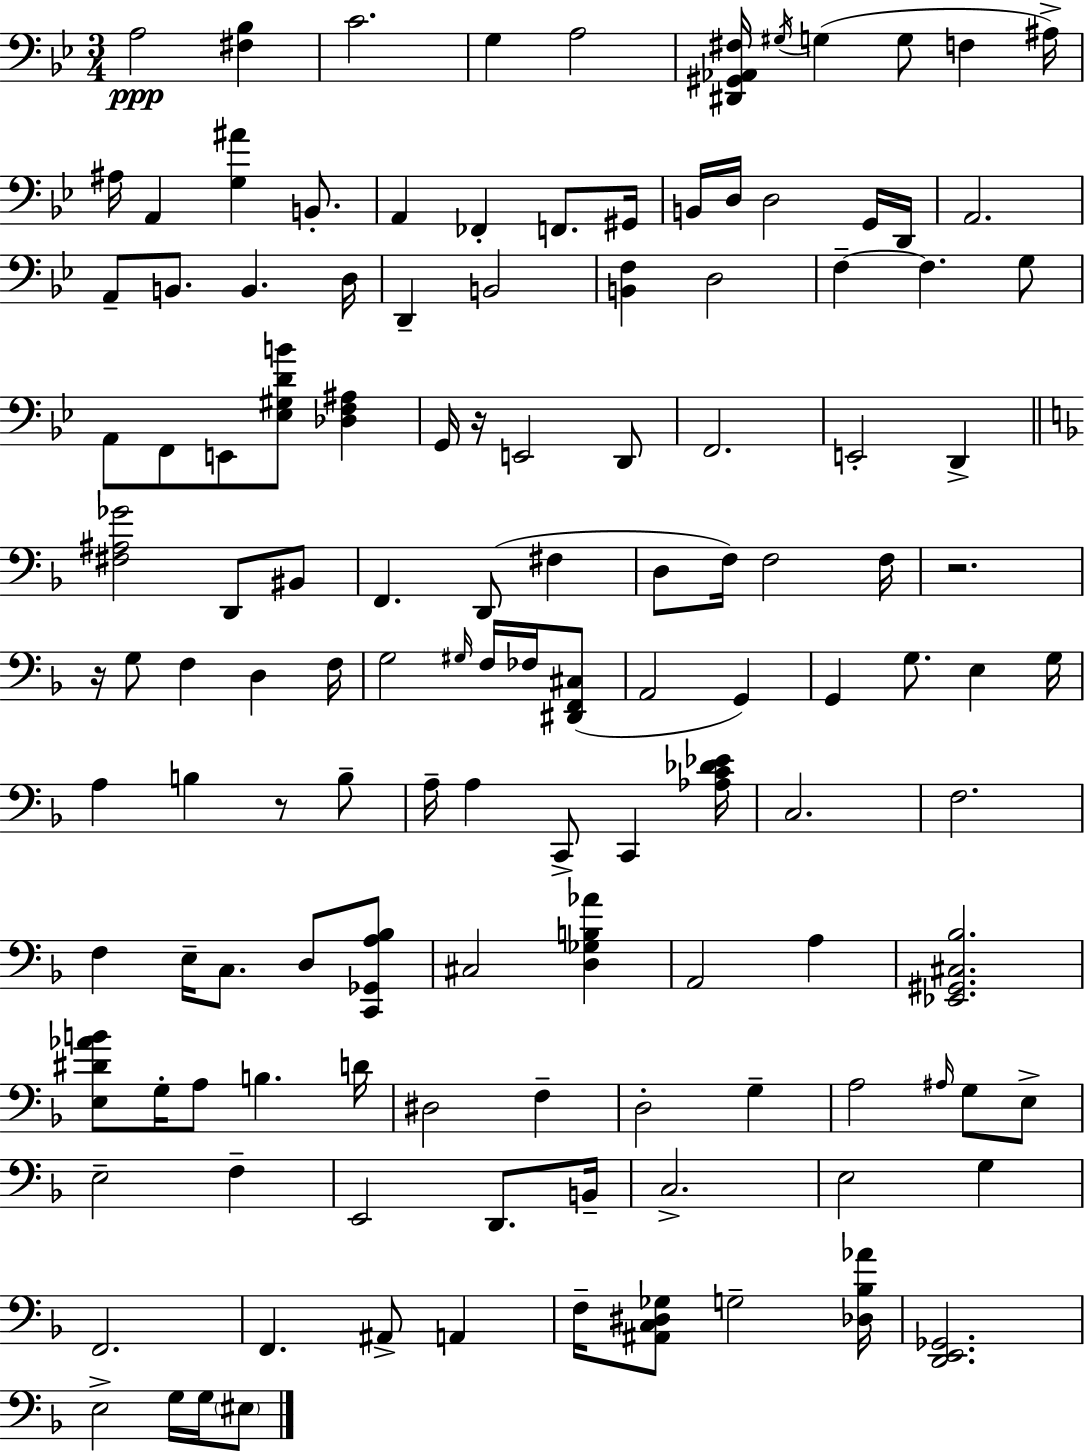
A3/h [F#3,Bb3]/q C4/h. G3/q A3/h [D#2,G#2,Ab2,F#3]/s {G#3/s} G3/q G3/e F3/q A#3/s A#3/s A2/q [G3,A#4]/q B2/e. A2/q Fb2/q F2/e. G#2/s B2/s D3/s D3/h G2/s D2/s A2/h. A2/e B2/e. B2/q. D3/s D2/q B2/h [B2,F3]/q D3/h F3/q F3/q. G3/e A2/e F2/e E2/e [Eb3,G#3,D4,B4]/e [Db3,F3,A#3]/q G2/s R/s E2/h D2/e F2/h. E2/h D2/q [F#3,A#3,Gb4]/h D2/e B#2/e F2/q. D2/e F#3/q D3/e F3/s F3/h F3/s R/h. R/s G3/e F3/q D3/q F3/s G3/h {G#3/s} F3/s Fb3/s [D#2,F2,C#3]/e A2/h G2/q G2/q G3/e. E3/q G3/s A3/q B3/q R/e B3/e A3/s A3/q C2/e C2/q [Ab3,C4,Db4,Eb4]/s C3/h. F3/h. F3/q E3/s C3/e. D3/e [C2,Gb2,A3,Bb3]/e C#3/h [D3,Gb3,B3,Ab4]/q A2/h A3/q [Eb2,G#2,C#3,Bb3]/h. [E3,D#4,Ab4,B4]/e G3/s A3/e B3/q. D4/s D#3/h F3/q D3/h G3/q A3/h {A#3/s} G3/e E3/e E3/h F3/q E2/h D2/e. B2/s C3/h. E3/h G3/q F2/h. F2/q. A#2/e A2/q F3/s [A#2,C3,D#3,Gb3]/e G3/h [Db3,Bb3,Ab4]/s [D2,E2,Gb2]/h. E3/h G3/s G3/s E#3/e